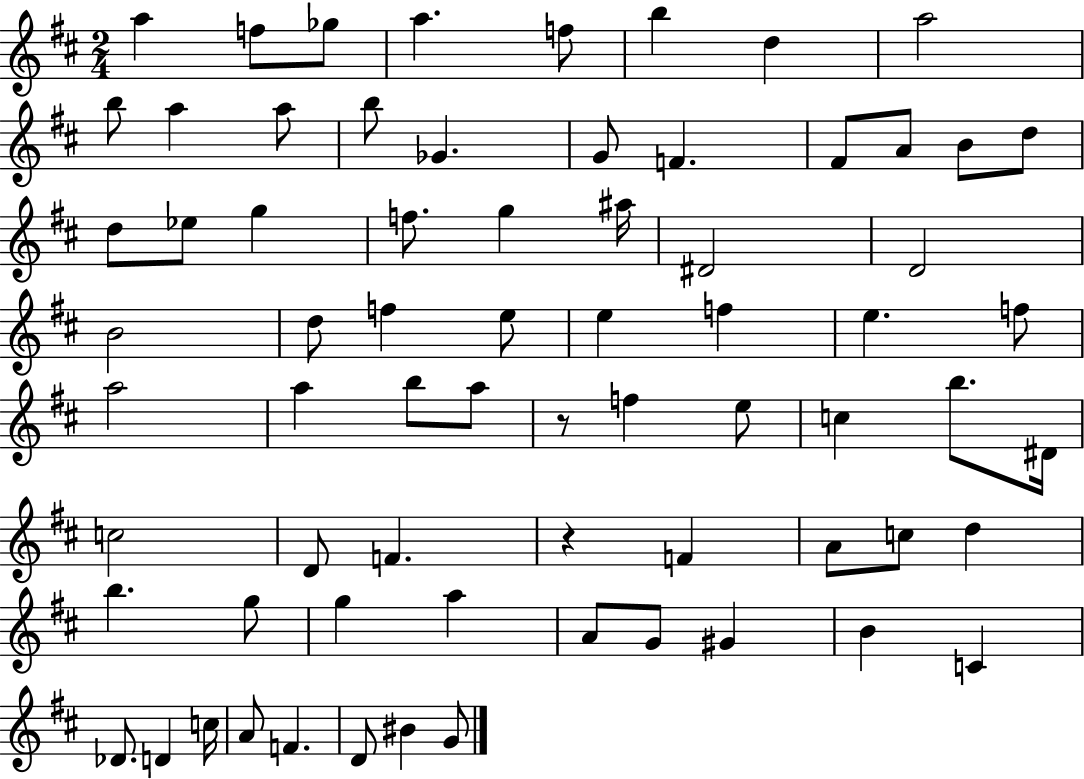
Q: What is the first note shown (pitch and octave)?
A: A5